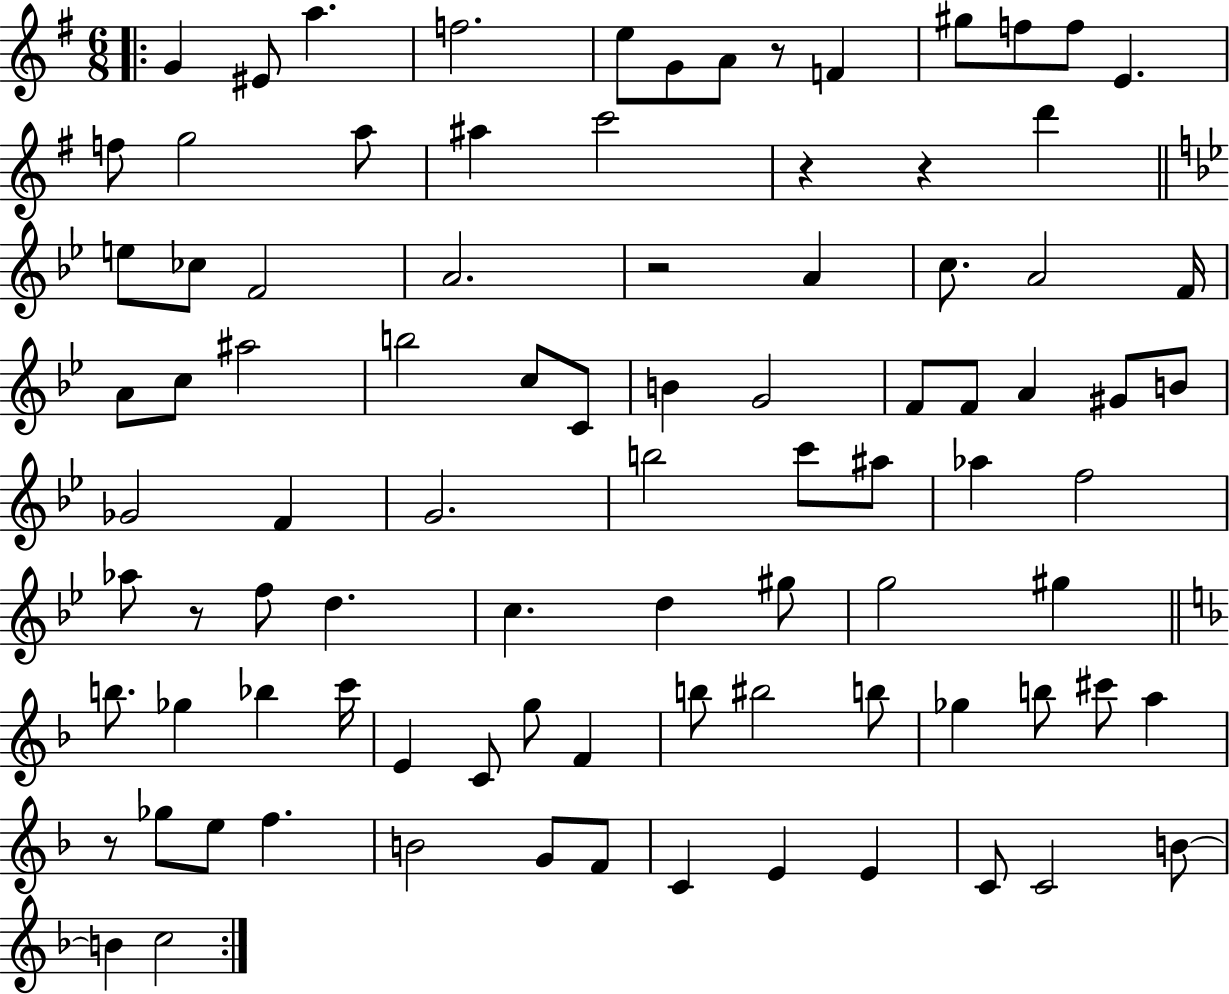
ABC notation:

X:1
T:
M:6/8
L:1/8
K:G
|: G2 ^E a3 | =f6 | e G A z =F2 | ^g =f =f E3 |
=f g4 a | ^a2 c'4 | z2 z2 d'2 ||
K:Bb
=e _c F4 | A6 | z4 A2 | c3/2 A4 F/2 |
A c ^a4 | =b4 c C | =B2 G4 | F F A2 ^G =B |
_G4 F2 | G6 | =b4 c' ^a | _a2 f4 |
_a z f d3 | c3 d2 ^g | g4 ^g2 ||
K:Dm
=b3/2 _g2 _b2 c'/2 | E2 C g F2 | =b ^b4 =b | _g2 =b ^c' a2 |
z _g e f3 | =B4 G F | C2 E2 E2 | C C4 =B- |
=B2 c4 :|